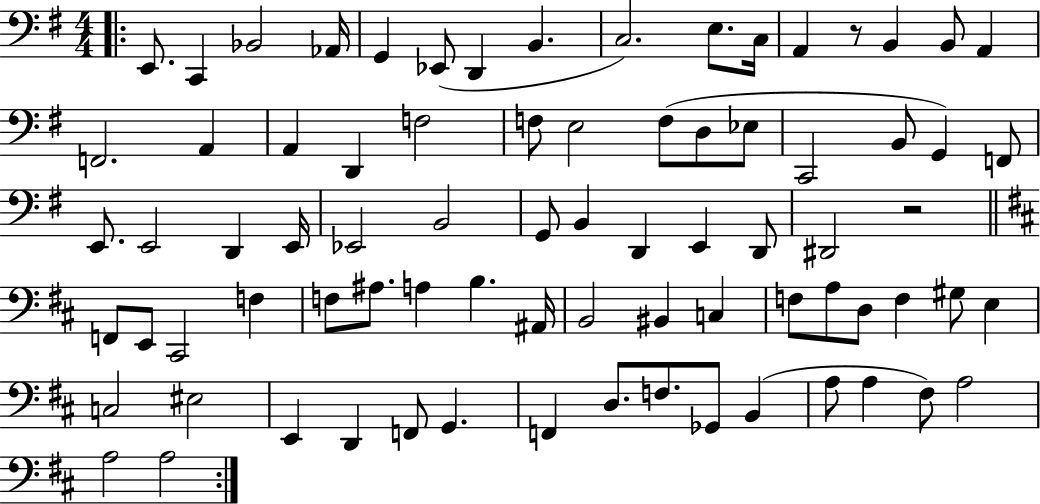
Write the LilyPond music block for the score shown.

{
  \clef bass
  \numericTimeSignature
  \time 4/4
  \key g \major
  \repeat volta 2 { \bar ".|:" e,8. c,4 bes,2 aes,16 | g,4 ees,8( d,4 b,4. | c2.) e8. c16 | a,4 r8 b,4 b,8 a,4 | \break f,2. a,4 | a,4 d,4 f2 | f8 e2 f8( d8 ees8 | c,2 b,8 g,4) f,8 | \break e,8. e,2 d,4 e,16 | ees,2 b,2 | g,8 b,4 d,4 e,4 d,8 | dis,2 r2 | \break \bar "||" \break \key d \major f,8 e,8 cis,2 f4 | f8 ais8. a4 b4. ais,16 | b,2 bis,4 c4 | f8 a8 d8 f4 gis8 e4 | \break c2 eis2 | e,4 d,4 f,8 g,4. | f,4 d8. f8. ges,8 b,4( | a8 a4 fis8) a2 | \break a2 a2 | }
}